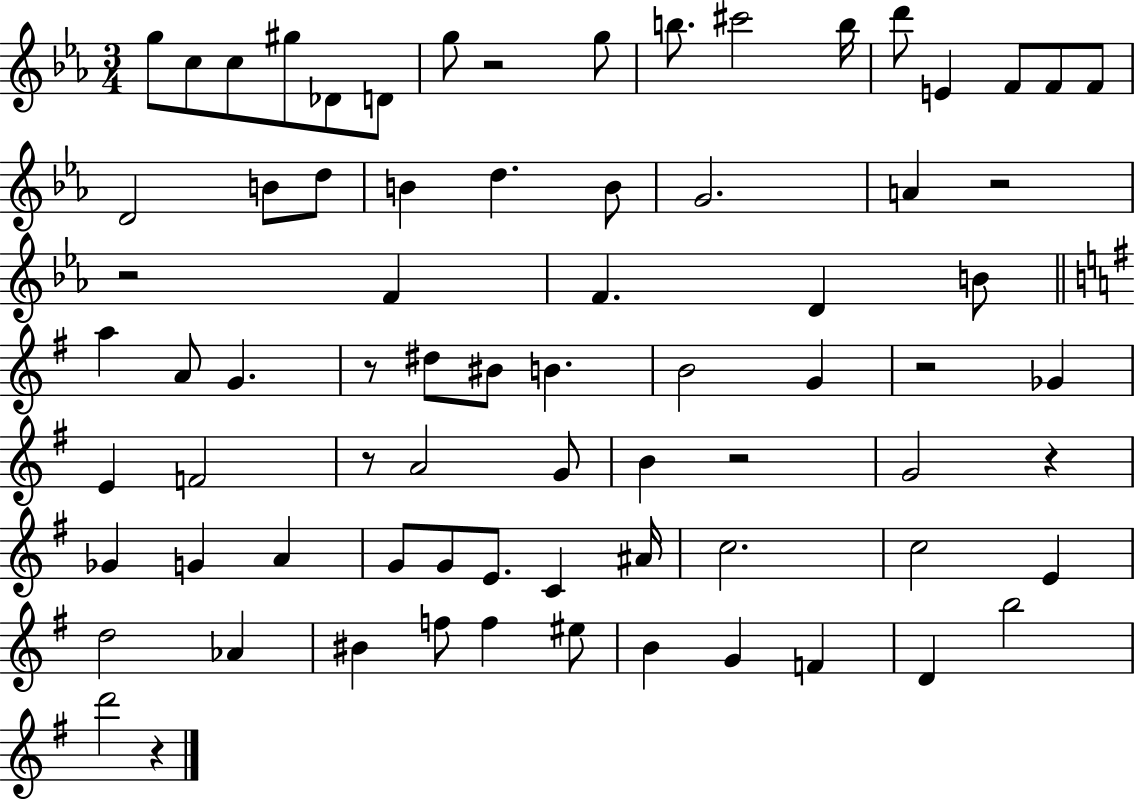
X:1
T:
M:3/4
L:1/8
K:Eb
g c c ^g _D =D | g z4 g | =b3/2 ^c'4 =b/2 | d' =E2 F F F |
D4 =B d | =B2 d3 =B | G6 | =A2 z4 |
z4 F2 | F3 D2 =B ||
K:G
a2 A G3 | z ^d ^B =B3 | B4 G2 | z4 _G2 |
E2 =F4 | z A4 G | B2 z4 | G4 z2 |
_G2 =G2 A2 | G G E3/2 C2 ^A/2 | c6 | c4 E2 |
d4 _A2 | ^B2 =f =f2 ^e | B2 G2 =F2 | D2 b4 |
d'4 z2 |]